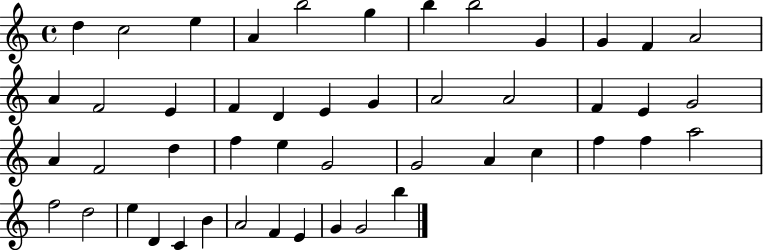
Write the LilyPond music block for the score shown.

{
  \clef treble
  \time 4/4
  \defaultTimeSignature
  \key c \major
  d''4 c''2 e''4 | a'4 b''2 g''4 | b''4 b''2 g'4 | g'4 f'4 a'2 | \break a'4 f'2 e'4 | f'4 d'4 e'4 g'4 | a'2 a'2 | f'4 e'4 g'2 | \break a'4 f'2 d''4 | f''4 e''4 g'2 | g'2 a'4 c''4 | f''4 f''4 a''2 | \break f''2 d''2 | e''4 d'4 c'4 b'4 | a'2 f'4 e'4 | g'4 g'2 b''4 | \break \bar "|."
}